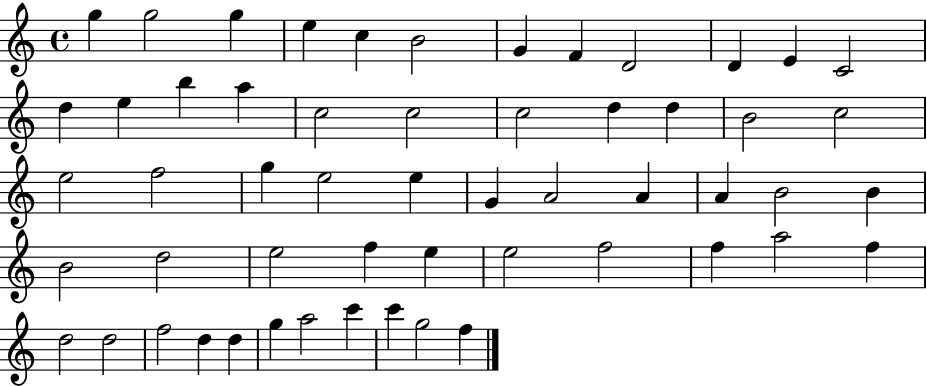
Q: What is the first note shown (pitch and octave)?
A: G5